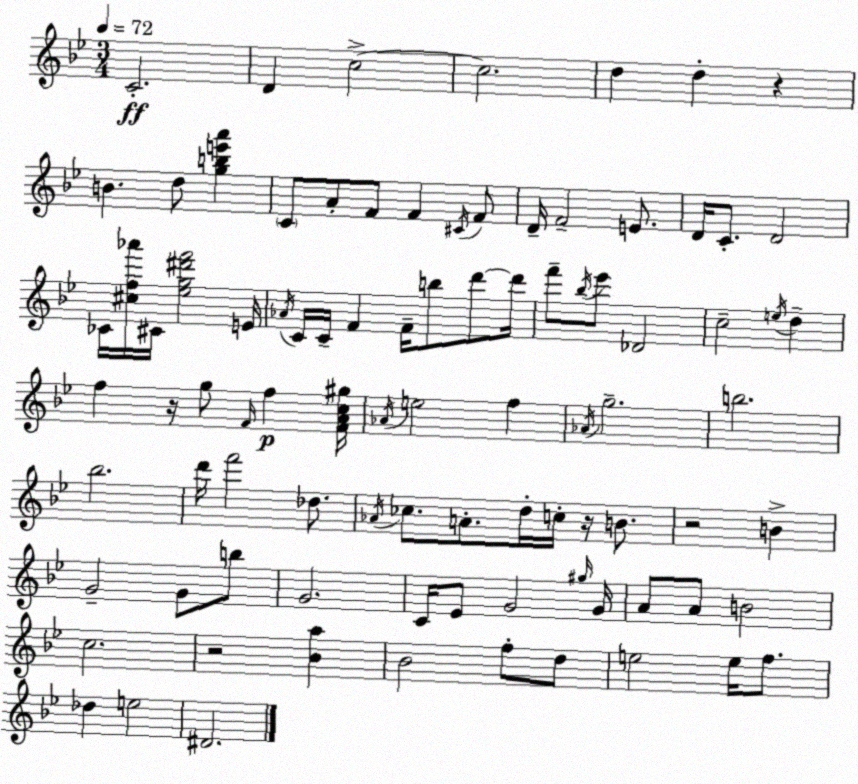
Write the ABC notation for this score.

X:1
T:
M:3/4
L:1/8
Q:1/4=72
K:Gm
!ff!.C6 | D2 !accent!c4- | c6 | d2 .d2 z2 |
=B3 d [g=b=e'a']2 | C .A F F2 {/^C/2} F | !tenuto!D/2 !tenuto!F4 =E3/2 | D/2 .C3/2 D4 |
_C/2 [^cf_a']/2 ^C/2 [eg^d'f']4 =E/2 | {/_A/2} C/2 !tenuto!C/2 F2 !tenuto!F/2 =b d'- d'/2 | !tenuto!f' {/b/2} e' _D4 | !tenuto!c4 {/=e/2} !tenuto!d2 |
f2 z/2 g {F/2} !p!f2 [FAc^g]/2 | {/_A/2} =e4 f2 | {/_A/2} !tenuto!g6 | =b6 |
b6 | d'/2 f'4 _d3/2 | {/_A/2} _c3/2 .=A3/2 .d/2 .=c/2 z/2 =B3/2 | z4 !accent!=B2 |
!tenuto!G4 G =b | G6 | C/2 E G4 {^g/2} =G/2 | A A =B4 |
c6 | z4 [Ba]2 | B4 .f d | =e4 =e/2 f3/2 |
_d2 =e4 | ^D6 |]